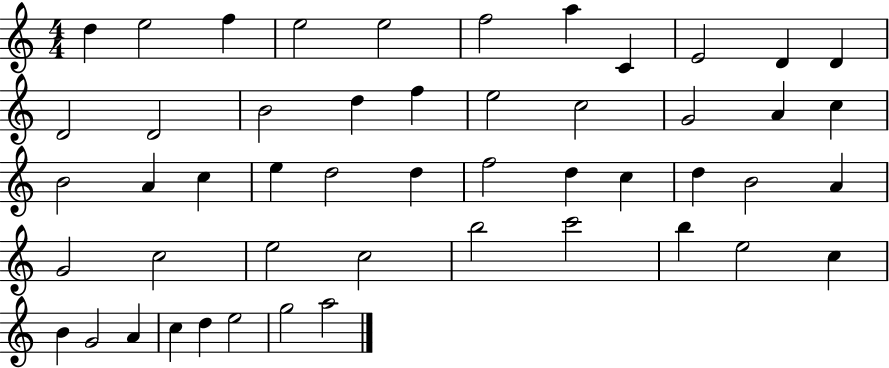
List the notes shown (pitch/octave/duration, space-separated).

D5/q E5/h F5/q E5/h E5/h F5/h A5/q C4/q E4/h D4/q D4/q D4/h D4/h B4/h D5/q F5/q E5/h C5/h G4/h A4/q C5/q B4/h A4/q C5/q E5/q D5/h D5/q F5/h D5/q C5/q D5/q B4/h A4/q G4/h C5/h E5/h C5/h B5/h C6/h B5/q E5/h C5/q B4/q G4/h A4/q C5/q D5/q E5/h G5/h A5/h